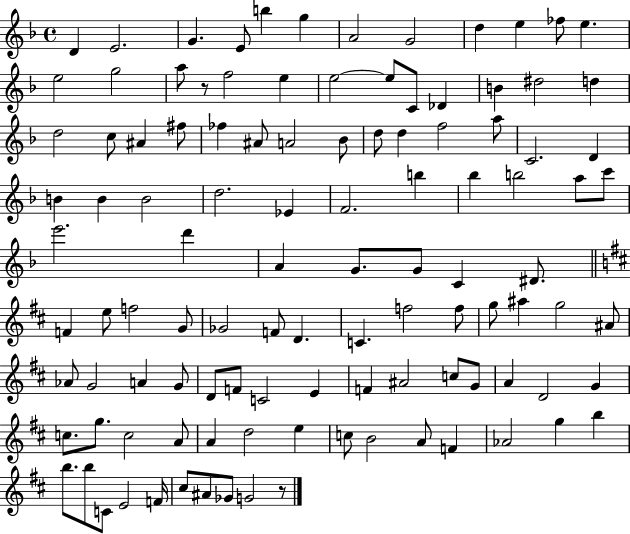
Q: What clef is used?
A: treble